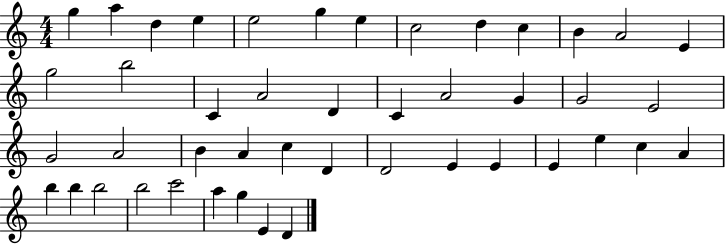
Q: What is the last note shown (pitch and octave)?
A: D4